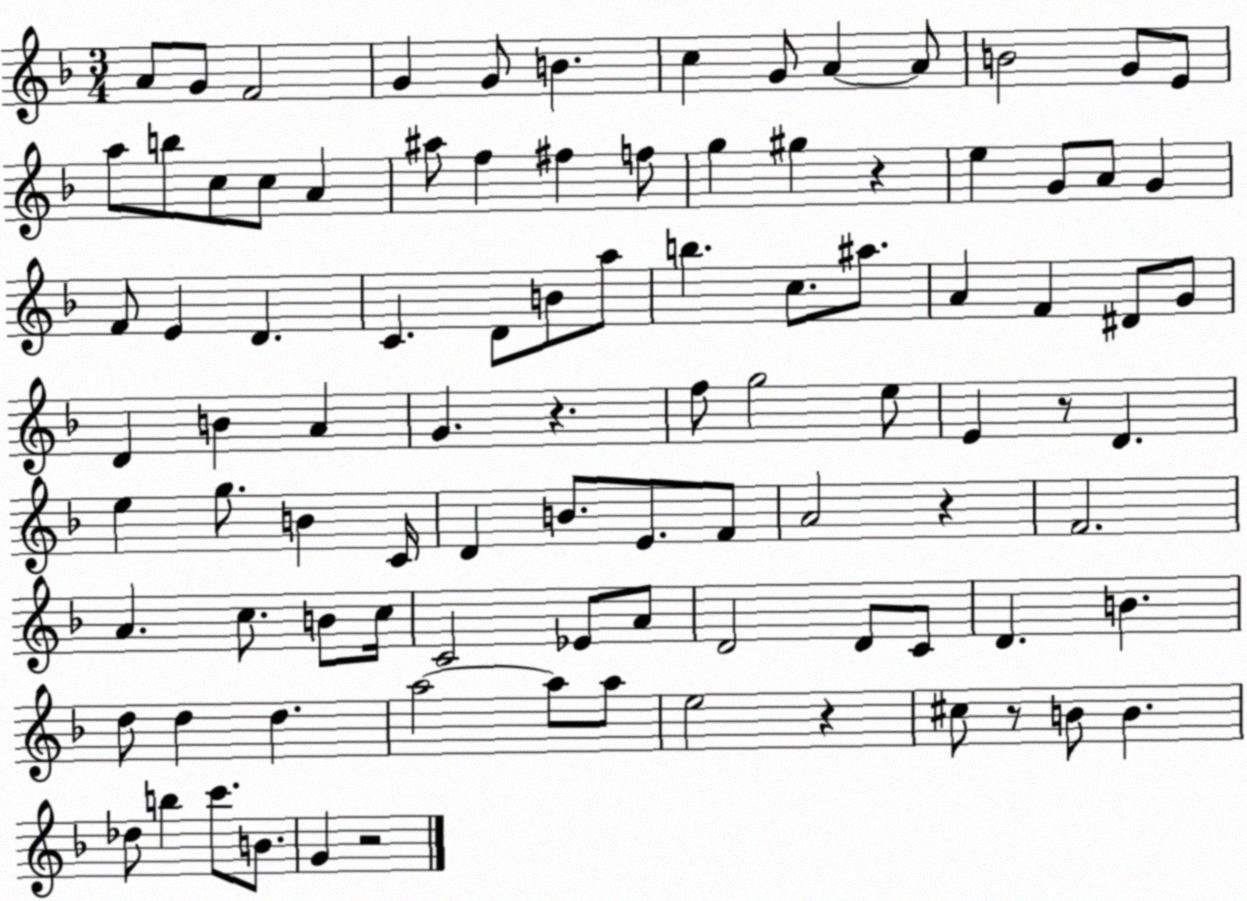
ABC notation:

X:1
T:
M:3/4
L:1/8
K:F
A G F4 | G2 G =B3 | c2 G A2- A | =B4 G E |
a =b c c A2 | ^a f2 ^f2 =f | g2 ^g2 z2 | e2 G A G2 |
F E2 D3 | C3 D =B a | =b3 c3/2 ^a3/2 | A2 F2 ^D G |
D2 =B2 A2 | G3 z3 | f g4 e | E2 z D3 |
e2 g3/2 =B2 C/2 | D2 =B3/2 E3/2 F | A4 z2 | F6 |
A3 c3/2 =B c/2 | C4 _E A | D4 D C | D3 =B3 |
d d2 d3 | a4- a a | e4 z2 | ^c z =B =B3 |
_d =b2 c'3/2 =B3/2 | G2 z4 |]